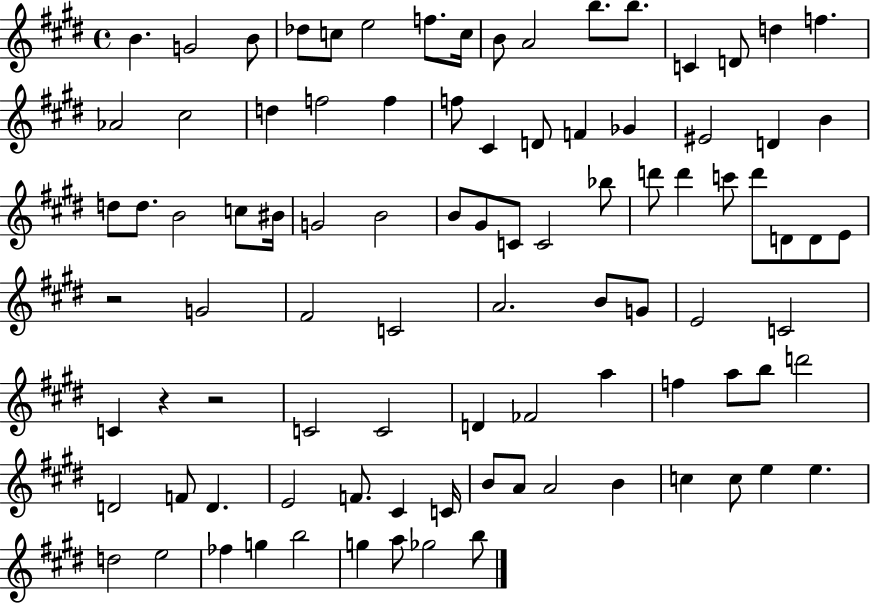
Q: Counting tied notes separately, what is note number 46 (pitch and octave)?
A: D4